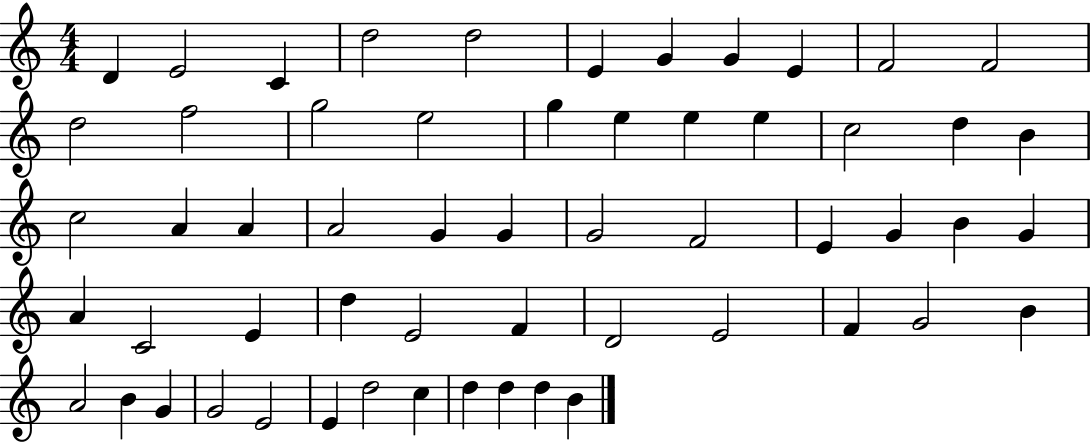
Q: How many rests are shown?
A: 0